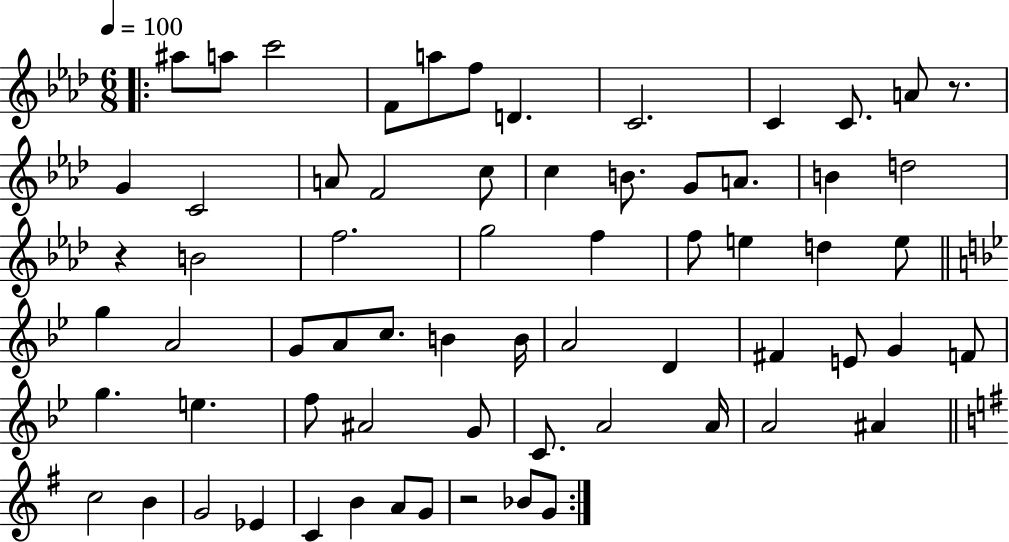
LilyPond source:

{
  \clef treble
  \numericTimeSignature
  \time 6/8
  \key aes \major
  \tempo 4 = 100
  \repeat volta 2 { \bar ".|:" ais''8 a''8 c'''2 | f'8 a''8 f''8 d'4. | c'2. | c'4 c'8. a'8 r8. | \break g'4 c'2 | a'8 f'2 c''8 | c''4 b'8. g'8 a'8. | b'4 d''2 | \break r4 b'2 | f''2. | g''2 f''4 | f''8 e''4 d''4 e''8 | \break \bar "||" \break \key g \minor g''4 a'2 | g'8 a'8 c''8. b'4 b'16 | a'2 d'4 | fis'4 e'8 g'4 f'8 | \break g''4. e''4. | f''8 ais'2 g'8 | c'8. a'2 a'16 | a'2 ais'4 | \break \bar "||" \break \key e \minor c''2 b'4 | g'2 ees'4 | c'4 b'4 a'8 g'8 | r2 bes'8 g'8 | \break }
}